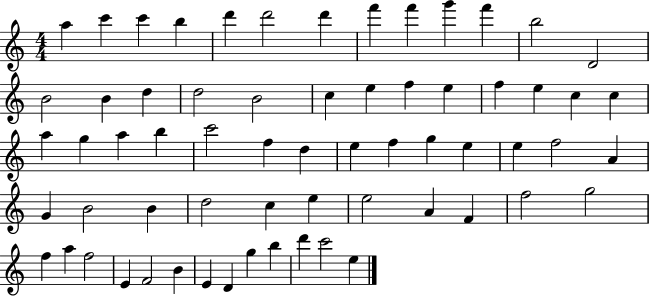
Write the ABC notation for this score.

X:1
T:
M:4/4
L:1/8
K:C
a2 c'2 c'2 b2 | d'2 d'4 d'2 | f'2 f'2 g'2 f'2 | b4 D4 |
B4 B2 d2 | d4 B4 | c2 e2 f2 e2 | f2 e2 c2 c2 |
a2 g2 a2 b2 | c'4 f2 d2 | e2 f2 g2 e2 | e2 f4 A2 |
G2 B4 B2 | d4 c2 e2 | e4 A2 F2 | f4 g4 |
f2 a2 f4 | E2 F4 B2 | E2 D2 g2 b2 | d'2 c'4 e2 |]